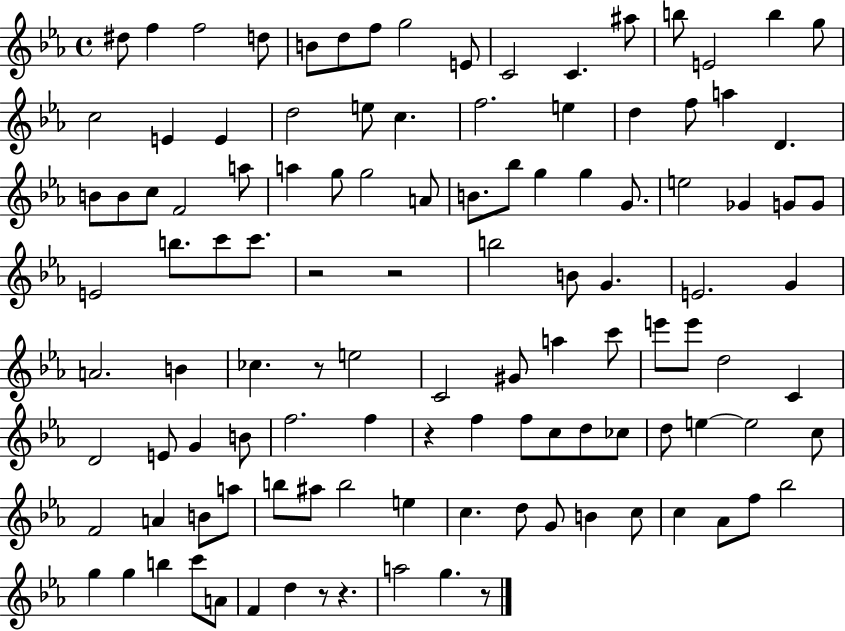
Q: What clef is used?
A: treble